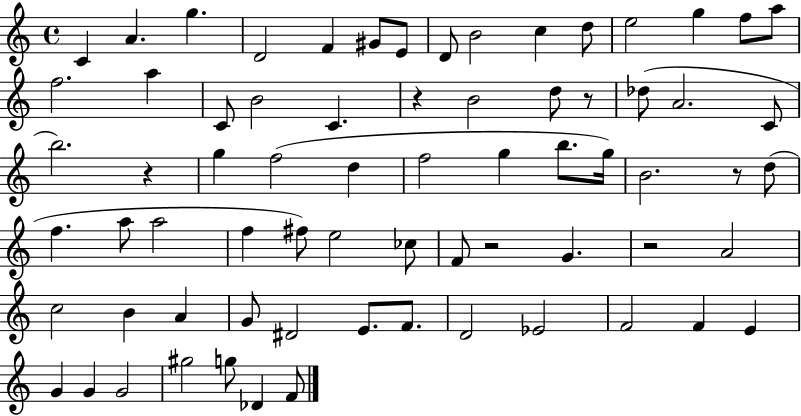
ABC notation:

X:1
T:
M:C
L:1/8
K:C
C2 A3 g3 | D4 F2 ^G E | D B4 c2 d | e4 g2 f a |
f6 a2 | C B4 C3 | z2 B4 d z | (_d A6 C |
b6) z2 | g2 (f4 d2 | f4 g2 b3/2 g/2) | B6 z (d |
f3 a a4 | f2 ^f) e4 _c | F z4 G3 | z4 A4 |
c4 B2 A2 | G ^D4 E3/2 F3/2 | D4 _E4 | F4 F2 E2 |
G2 G2 G4 | ^g4 =g _D2 F |]